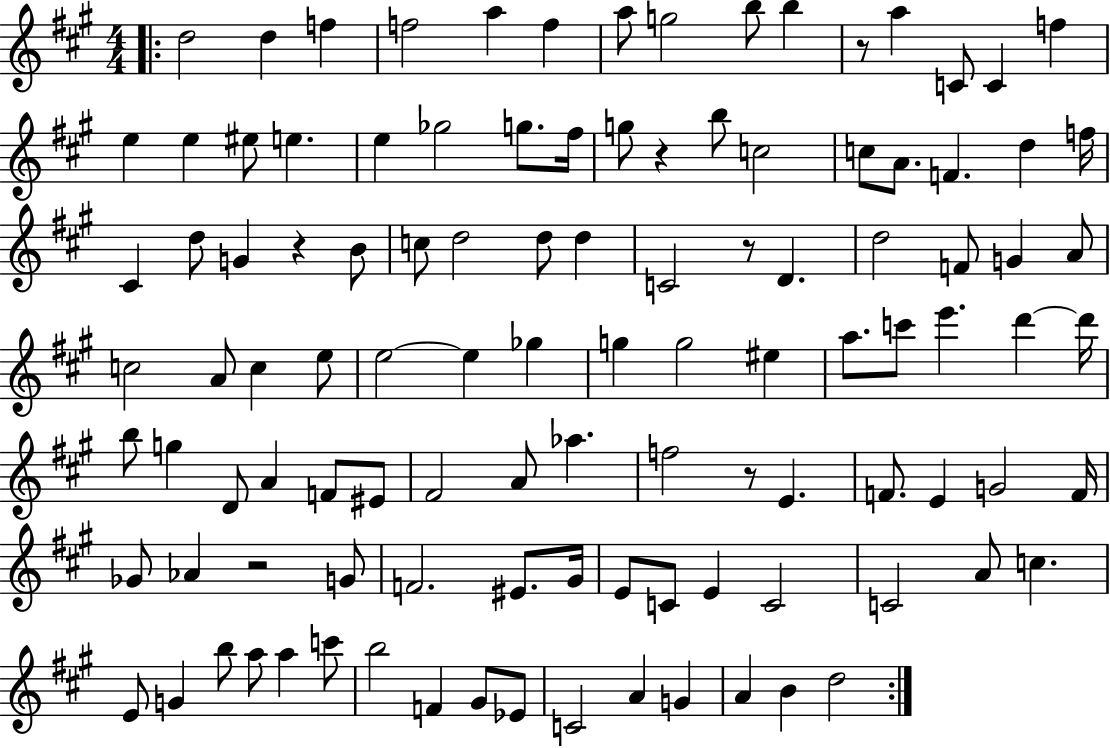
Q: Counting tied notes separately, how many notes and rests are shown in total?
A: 109